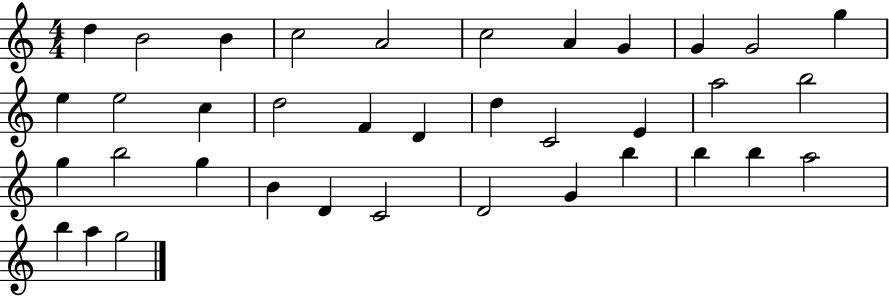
D5/q B4/h B4/q C5/h A4/h C5/h A4/q G4/q G4/q G4/h G5/q E5/q E5/h C5/q D5/h F4/q D4/q D5/q C4/h E4/q A5/h B5/h G5/q B5/h G5/q B4/q D4/q C4/h D4/h G4/q B5/q B5/q B5/q A5/h B5/q A5/q G5/h